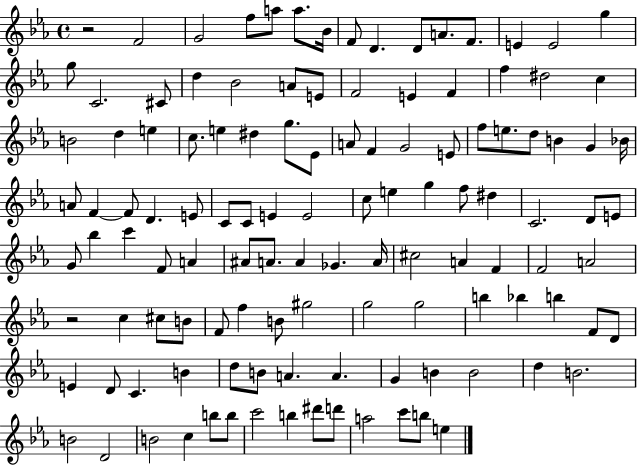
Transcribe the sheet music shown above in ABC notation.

X:1
T:
M:C
L:1/8
K:Eb
z4 F4 | G4 f =a =a3/2 B/2 | F D3 D =A3/2 F3/2 | =E2 =E4 g2 |
g C6 ^C | d2 B4 =A =E | F4 =E2 F2 | f2 ^d4 c2 |
=B4 d2 =e2 | c3/2 =e2 ^d2 g3/2 _E | =A F2 G4 =E | f =e3/2 d =B2 G2 _B/2 |
=A F2- F D3 =E | C C =E2 =E4 | c =e2 g2 f ^d2 | C6 D =E |
G b2 c'2 F =A2 | ^A =A3/2 =A2 _G3 =A/2 | ^c4 =A2 F2 | F4 =A4 |
z4 c2 ^c =B | F f2 =B ^g4 | g4 g4 | =b2 _b2 =b2 F D |
=E2 D C3 =B2 | d =B =A3 =A3 | G2 =B2 =B4 | d2 =B6 |
=B4 D4 | =B4 c2 =b =b | c'4 =b2 ^d' =d' | =a4 c' =b =e2 |]